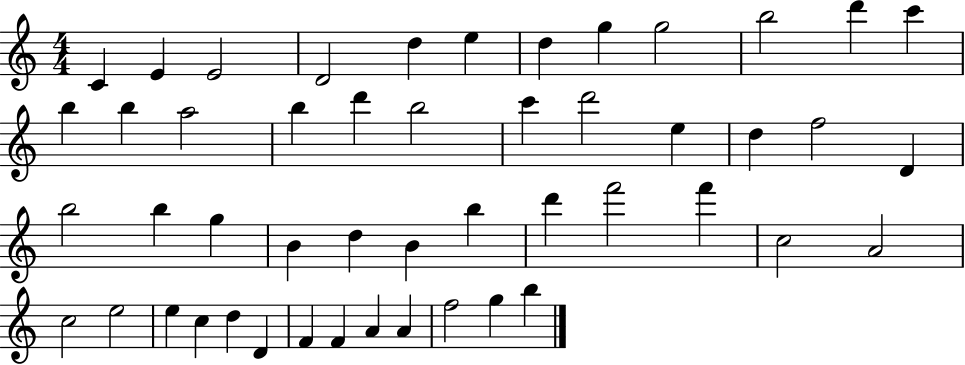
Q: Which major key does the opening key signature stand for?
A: C major